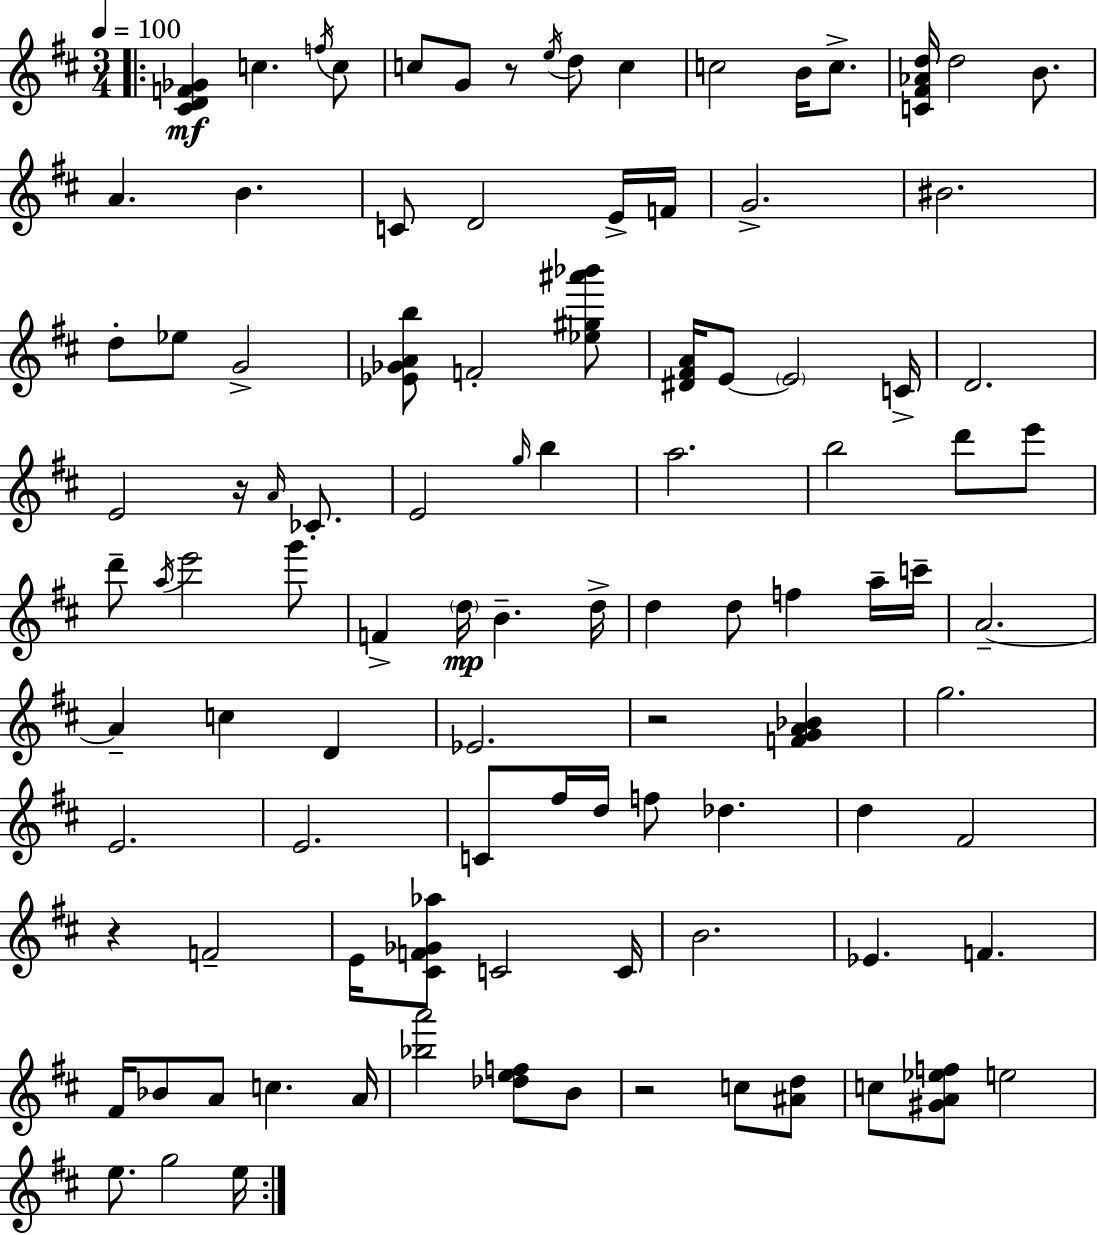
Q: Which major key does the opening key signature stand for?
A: D major